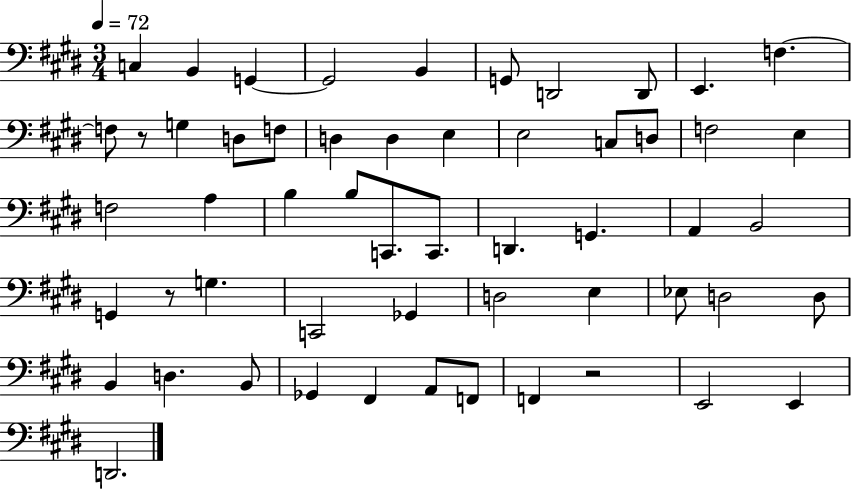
C3/q B2/q G2/q G2/h B2/q G2/e D2/h D2/e E2/q. F3/q. F3/e R/e G3/q D3/e F3/e D3/q D3/q E3/q E3/h C3/e D3/e F3/h E3/q F3/h A3/q B3/q B3/e C2/e. C2/e. D2/q. G2/q. A2/q B2/h G2/q R/e G3/q. C2/h Gb2/q D3/h E3/q Eb3/e D3/h D3/e B2/q D3/q. B2/e Gb2/q F#2/q A2/e F2/e F2/q R/h E2/h E2/q D2/h.